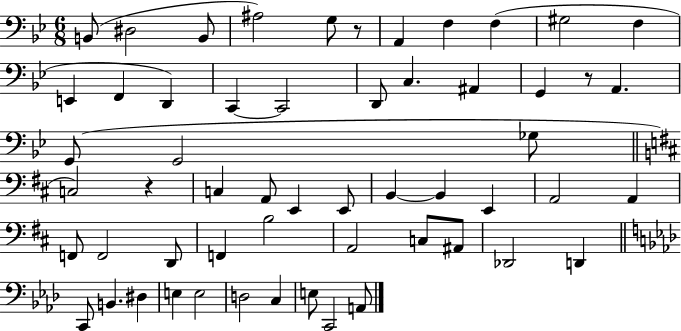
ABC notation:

X:1
T:
M:6/8
L:1/8
K:Bb clef=bass
(=B,, ^D,4 =B,, | ^A,4) G, z | A,,2 F,2 (F,2 | ^G,4 F,2 |
=E,,2 F,,2 D,,2) | C,,2- C,,4 | D,, C,3 ^A,,2 | G,,2 z A,,3 |
(G,, G,,4 _G, ||
K:Bm clef=bass
=C,4) z2 | =C,2 A,, E,,2 E,, | B,,2- B,,2 E,,2 | A,,4 A,,2 |
=F,, =F,,4 D,, | =F,,2 B,4 | A,,4 =C, ^A,, | _D,,4 =D,,2 ||
K:Ab clef=bass
C,, =B,,3 ^D,2 | =E,2 =E,4 | =D,4 C,2 | =E, C,,4 =A,, |]